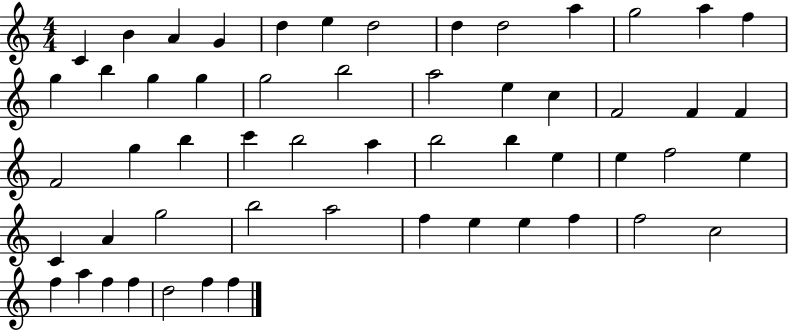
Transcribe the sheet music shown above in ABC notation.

X:1
T:
M:4/4
L:1/8
K:C
C2 B2 A2 G2 | d2 e2 d4 | d2 d4 a2 | g4 a2 f2 |
g2 b2 g2 g2 | g4 b4 | a4 e2 c2 | F4 F2 F2 |
F4 g2 b2 | c'2 b4 a2 | b4 b2 e2 | e2 f4 e2 |
C2 A2 g4 | b4 a4 | f2 e2 e2 f2 | f4 c4 |
f2 a2 f2 f2 | d4 f2 f2 |]